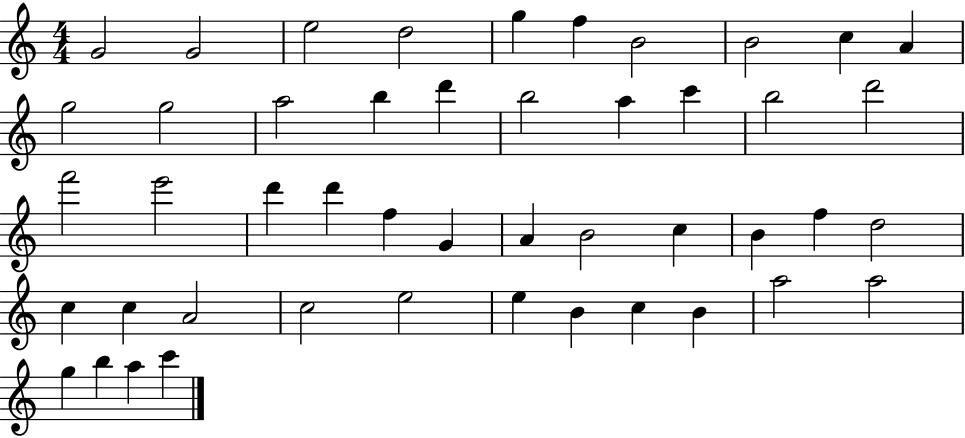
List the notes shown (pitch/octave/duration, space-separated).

G4/h G4/h E5/h D5/h G5/q F5/q B4/h B4/h C5/q A4/q G5/h G5/h A5/h B5/q D6/q B5/h A5/q C6/q B5/h D6/h F6/h E6/h D6/q D6/q F5/q G4/q A4/q B4/h C5/q B4/q F5/q D5/h C5/q C5/q A4/h C5/h E5/h E5/q B4/q C5/q B4/q A5/h A5/h G5/q B5/q A5/q C6/q